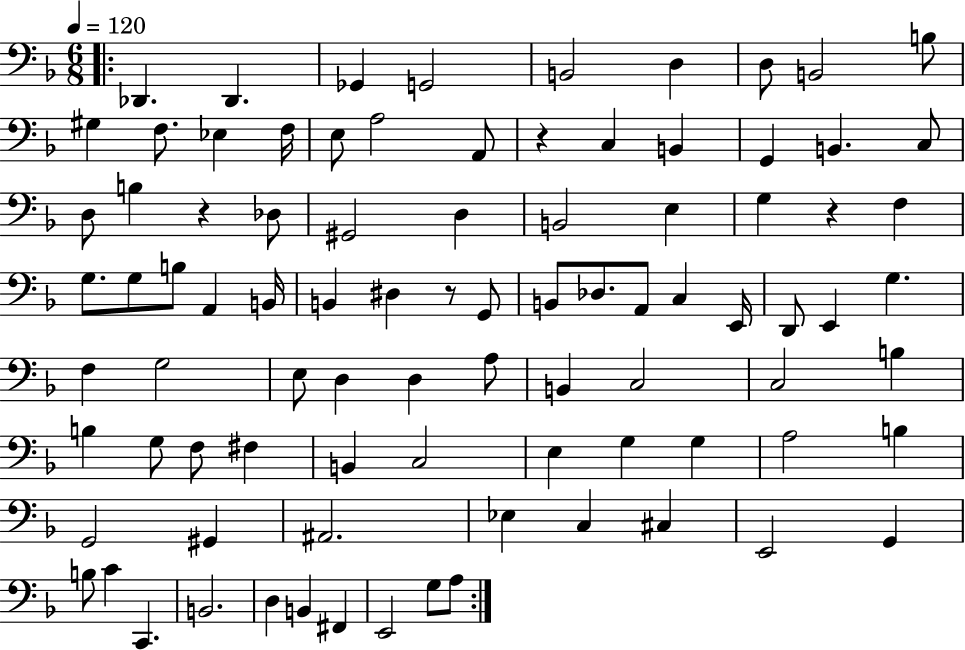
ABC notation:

X:1
T:
M:6/8
L:1/8
Q:1/4=120
K:F clef=bass
|: _D,,3 _D,,3 | _G,,2 =G,,4 | =B,,4 D,2 | D, =B,,4 =B, |
^G,2 F,3/2 _E,2 F,/2 | E, A,4 A,, | z2 C,2 =B,,2 | G,,2 =B,,3 C, |
D, =B,2 z2 _D, | ^G,,4 D,2 | =B,,4 E,2 | G,2 z2 F,2 |
G,3/2 G, =B, A,,2 =B,,/2 | =B,,2 ^D,2 z G,, | =B,, _D,3/2 A,, C,2 E,,/2 | D,, E,,2 G,3 |
F,2 G,4 | E, D,2 D,2 A, | =B,,2 C,4 | C,4 =B,2 |
=B,2 G, F, ^F,2 | =B,,2 C,4 | E,2 G,2 G,2 | A,4 =B,2 |
G,,4 ^G,,2 | ^A,,6 | _E,2 C,2 ^C,2 | E,,4 G,,2 |
=B, C2 C,,3 | =B,,6 | D,2 =B,,2 ^F,,2 | E,,4 G, A, :|